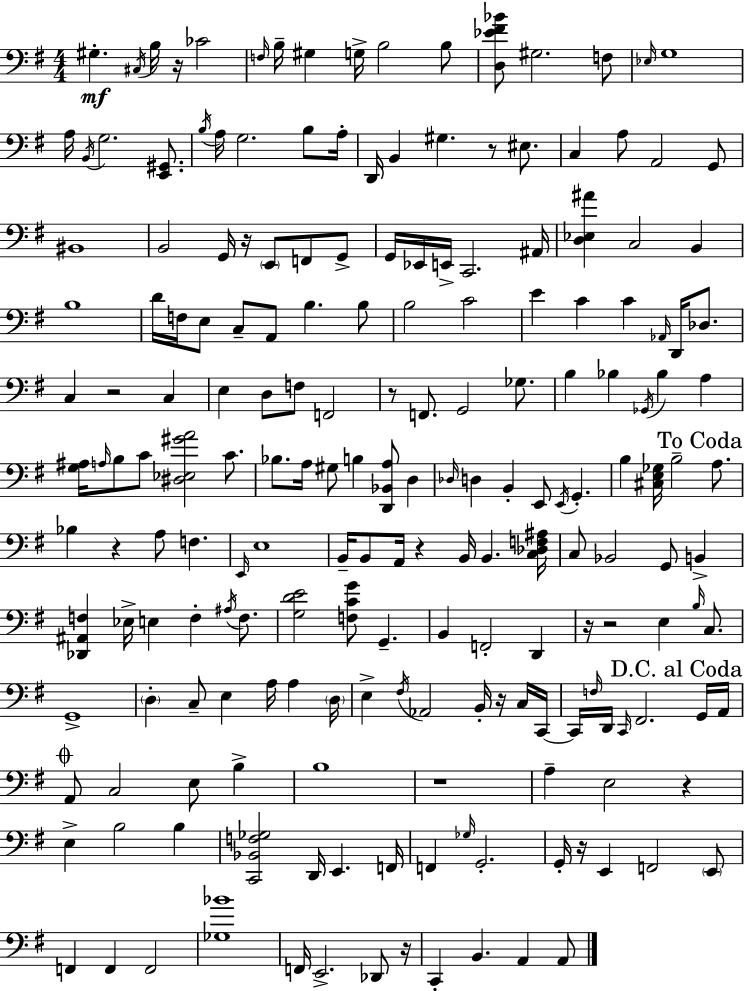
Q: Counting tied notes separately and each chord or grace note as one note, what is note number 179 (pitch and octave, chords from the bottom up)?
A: A2